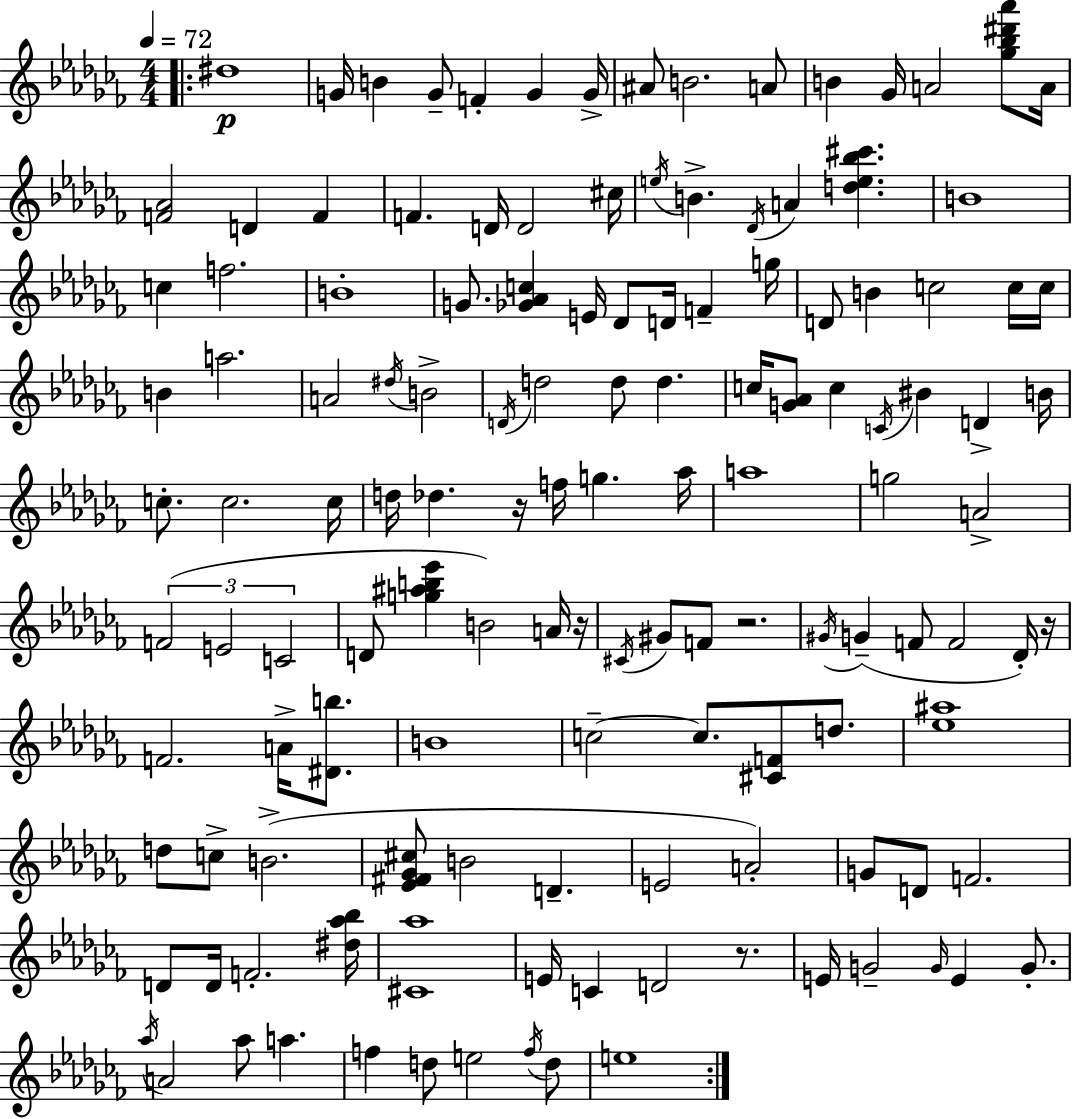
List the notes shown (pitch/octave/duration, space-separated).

D#5/w G4/s B4/q G4/e F4/q G4/q G4/s A#4/e B4/h. A4/e B4/q Gb4/s A4/h [Gb5,Bb5,D#6,Ab6]/e A4/s [F4,Ab4]/h D4/q F4/q F4/q. D4/s D4/h C#5/s {E5/s} B4/q. {Db4/s} A4/q [D5,E5,Bb5,C#6]/q. B4/w C5/q F5/h. B4/w G4/e. [Gb4,Ab4,C5]/q E4/s Db4/e D4/s F4/q G5/s D4/e B4/q C5/h C5/s C5/s B4/q A5/h. A4/h {D#5/s} B4/h {D4/s} D5/h D5/e D5/q. C5/s [G4,Ab4]/e C5/q {C4/s} B#4/q D4/q B4/s C5/e. C5/h. C5/s D5/s Db5/q. R/s F5/s G5/q. Ab5/s A5/w G5/h A4/h 3(F4/h E4/h C4/h) D4/e [G5,A#5,B5,Eb6]/q B4/h A4/s R/s {C#4/s} G#4/e F4/e R/h. {G#4/s} G4/q F4/e F4/h Db4/s R/s F4/h. A4/s [D#4,B5]/e. B4/w C5/h C5/e. [C#4,F4]/e D5/e. [Eb5,A#5]/w D5/e C5/e B4/h. [Eb4,F#4,Gb4,C#5]/e B4/h D4/q. E4/h A4/h G4/e D4/e F4/h. D4/e D4/s F4/h. [D#5,Ab5,Bb5]/s [C#4,Ab5]/w E4/s C4/q D4/h R/e. E4/s G4/h {G4/s} E4/q G4/e. {Ab5/s} A4/h Ab5/e A5/q. F5/q D5/e E5/h {F5/s} D5/e E5/w